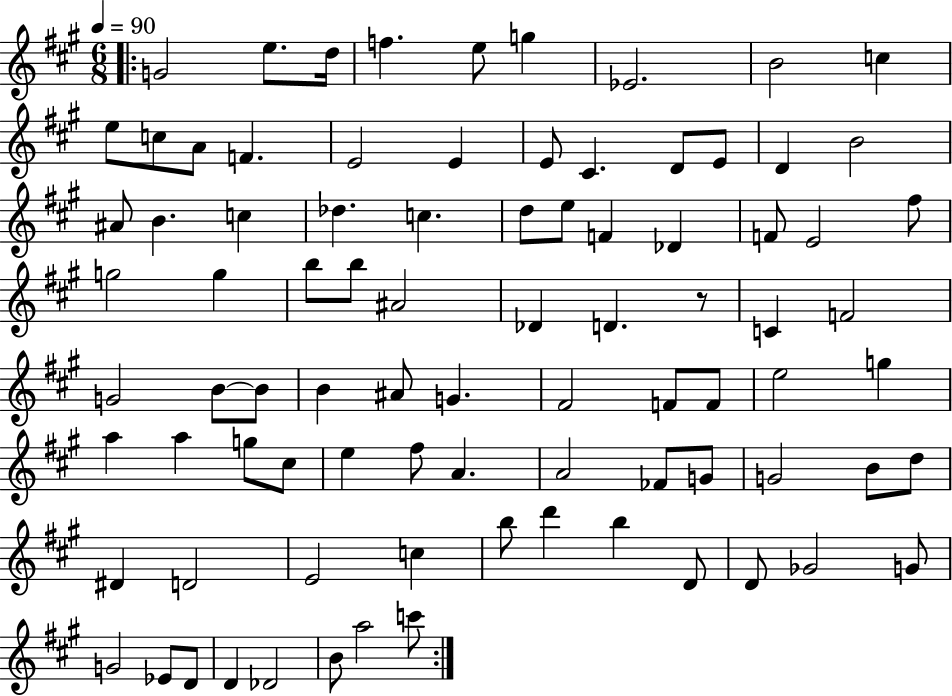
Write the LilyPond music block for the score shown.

{
  \clef treble
  \numericTimeSignature
  \time 6/8
  \key a \major
  \tempo 4 = 90
  \repeat volta 2 { \bar ".|:" g'2 e''8. d''16 | f''4. e''8 g''4 | ees'2. | b'2 c''4 | \break e''8 c''8 a'8 f'4. | e'2 e'4 | e'8 cis'4. d'8 e'8 | d'4 b'2 | \break ais'8 b'4. c''4 | des''4. c''4. | d''8 e''8 f'4 des'4 | f'8 e'2 fis''8 | \break g''2 g''4 | b''8 b''8 ais'2 | des'4 d'4. r8 | c'4 f'2 | \break g'2 b'8~ b'8 | b'4 ais'8 g'4. | fis'2 f'8 f'8 | e''2 g''4 | \break a''4 a''4 g''8 cis''8 | e''4 fis''8 a'4. | a'2 fes'8 g'8 | g'2 b'8 d''8 | \break dis'4 d'2 | e'2 c''4 | b''8 d'''4 b''4 d'8 | d'8 ges'2 g'8 | \break g'2 ees'8 d'8 | d'4 des'2 | b'8 a''2 c'''8 | }
}